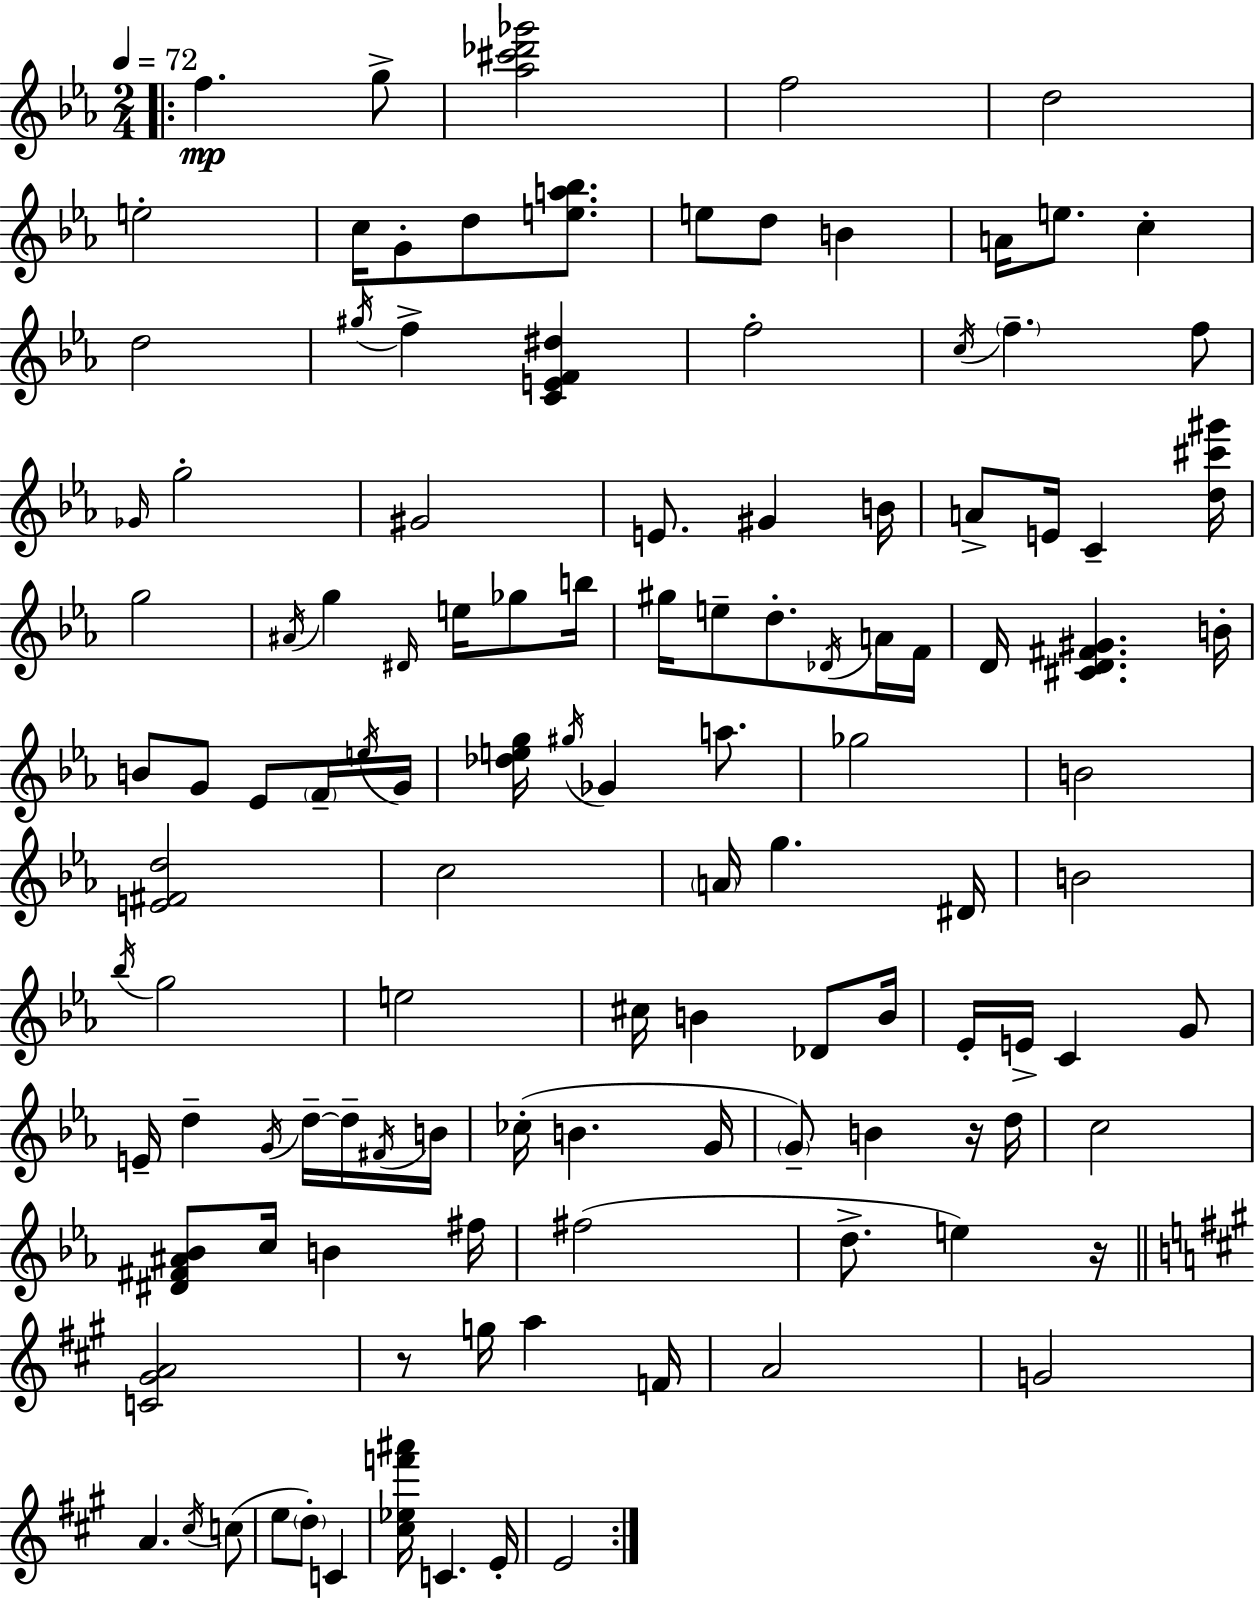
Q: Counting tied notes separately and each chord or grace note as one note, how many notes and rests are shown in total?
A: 119